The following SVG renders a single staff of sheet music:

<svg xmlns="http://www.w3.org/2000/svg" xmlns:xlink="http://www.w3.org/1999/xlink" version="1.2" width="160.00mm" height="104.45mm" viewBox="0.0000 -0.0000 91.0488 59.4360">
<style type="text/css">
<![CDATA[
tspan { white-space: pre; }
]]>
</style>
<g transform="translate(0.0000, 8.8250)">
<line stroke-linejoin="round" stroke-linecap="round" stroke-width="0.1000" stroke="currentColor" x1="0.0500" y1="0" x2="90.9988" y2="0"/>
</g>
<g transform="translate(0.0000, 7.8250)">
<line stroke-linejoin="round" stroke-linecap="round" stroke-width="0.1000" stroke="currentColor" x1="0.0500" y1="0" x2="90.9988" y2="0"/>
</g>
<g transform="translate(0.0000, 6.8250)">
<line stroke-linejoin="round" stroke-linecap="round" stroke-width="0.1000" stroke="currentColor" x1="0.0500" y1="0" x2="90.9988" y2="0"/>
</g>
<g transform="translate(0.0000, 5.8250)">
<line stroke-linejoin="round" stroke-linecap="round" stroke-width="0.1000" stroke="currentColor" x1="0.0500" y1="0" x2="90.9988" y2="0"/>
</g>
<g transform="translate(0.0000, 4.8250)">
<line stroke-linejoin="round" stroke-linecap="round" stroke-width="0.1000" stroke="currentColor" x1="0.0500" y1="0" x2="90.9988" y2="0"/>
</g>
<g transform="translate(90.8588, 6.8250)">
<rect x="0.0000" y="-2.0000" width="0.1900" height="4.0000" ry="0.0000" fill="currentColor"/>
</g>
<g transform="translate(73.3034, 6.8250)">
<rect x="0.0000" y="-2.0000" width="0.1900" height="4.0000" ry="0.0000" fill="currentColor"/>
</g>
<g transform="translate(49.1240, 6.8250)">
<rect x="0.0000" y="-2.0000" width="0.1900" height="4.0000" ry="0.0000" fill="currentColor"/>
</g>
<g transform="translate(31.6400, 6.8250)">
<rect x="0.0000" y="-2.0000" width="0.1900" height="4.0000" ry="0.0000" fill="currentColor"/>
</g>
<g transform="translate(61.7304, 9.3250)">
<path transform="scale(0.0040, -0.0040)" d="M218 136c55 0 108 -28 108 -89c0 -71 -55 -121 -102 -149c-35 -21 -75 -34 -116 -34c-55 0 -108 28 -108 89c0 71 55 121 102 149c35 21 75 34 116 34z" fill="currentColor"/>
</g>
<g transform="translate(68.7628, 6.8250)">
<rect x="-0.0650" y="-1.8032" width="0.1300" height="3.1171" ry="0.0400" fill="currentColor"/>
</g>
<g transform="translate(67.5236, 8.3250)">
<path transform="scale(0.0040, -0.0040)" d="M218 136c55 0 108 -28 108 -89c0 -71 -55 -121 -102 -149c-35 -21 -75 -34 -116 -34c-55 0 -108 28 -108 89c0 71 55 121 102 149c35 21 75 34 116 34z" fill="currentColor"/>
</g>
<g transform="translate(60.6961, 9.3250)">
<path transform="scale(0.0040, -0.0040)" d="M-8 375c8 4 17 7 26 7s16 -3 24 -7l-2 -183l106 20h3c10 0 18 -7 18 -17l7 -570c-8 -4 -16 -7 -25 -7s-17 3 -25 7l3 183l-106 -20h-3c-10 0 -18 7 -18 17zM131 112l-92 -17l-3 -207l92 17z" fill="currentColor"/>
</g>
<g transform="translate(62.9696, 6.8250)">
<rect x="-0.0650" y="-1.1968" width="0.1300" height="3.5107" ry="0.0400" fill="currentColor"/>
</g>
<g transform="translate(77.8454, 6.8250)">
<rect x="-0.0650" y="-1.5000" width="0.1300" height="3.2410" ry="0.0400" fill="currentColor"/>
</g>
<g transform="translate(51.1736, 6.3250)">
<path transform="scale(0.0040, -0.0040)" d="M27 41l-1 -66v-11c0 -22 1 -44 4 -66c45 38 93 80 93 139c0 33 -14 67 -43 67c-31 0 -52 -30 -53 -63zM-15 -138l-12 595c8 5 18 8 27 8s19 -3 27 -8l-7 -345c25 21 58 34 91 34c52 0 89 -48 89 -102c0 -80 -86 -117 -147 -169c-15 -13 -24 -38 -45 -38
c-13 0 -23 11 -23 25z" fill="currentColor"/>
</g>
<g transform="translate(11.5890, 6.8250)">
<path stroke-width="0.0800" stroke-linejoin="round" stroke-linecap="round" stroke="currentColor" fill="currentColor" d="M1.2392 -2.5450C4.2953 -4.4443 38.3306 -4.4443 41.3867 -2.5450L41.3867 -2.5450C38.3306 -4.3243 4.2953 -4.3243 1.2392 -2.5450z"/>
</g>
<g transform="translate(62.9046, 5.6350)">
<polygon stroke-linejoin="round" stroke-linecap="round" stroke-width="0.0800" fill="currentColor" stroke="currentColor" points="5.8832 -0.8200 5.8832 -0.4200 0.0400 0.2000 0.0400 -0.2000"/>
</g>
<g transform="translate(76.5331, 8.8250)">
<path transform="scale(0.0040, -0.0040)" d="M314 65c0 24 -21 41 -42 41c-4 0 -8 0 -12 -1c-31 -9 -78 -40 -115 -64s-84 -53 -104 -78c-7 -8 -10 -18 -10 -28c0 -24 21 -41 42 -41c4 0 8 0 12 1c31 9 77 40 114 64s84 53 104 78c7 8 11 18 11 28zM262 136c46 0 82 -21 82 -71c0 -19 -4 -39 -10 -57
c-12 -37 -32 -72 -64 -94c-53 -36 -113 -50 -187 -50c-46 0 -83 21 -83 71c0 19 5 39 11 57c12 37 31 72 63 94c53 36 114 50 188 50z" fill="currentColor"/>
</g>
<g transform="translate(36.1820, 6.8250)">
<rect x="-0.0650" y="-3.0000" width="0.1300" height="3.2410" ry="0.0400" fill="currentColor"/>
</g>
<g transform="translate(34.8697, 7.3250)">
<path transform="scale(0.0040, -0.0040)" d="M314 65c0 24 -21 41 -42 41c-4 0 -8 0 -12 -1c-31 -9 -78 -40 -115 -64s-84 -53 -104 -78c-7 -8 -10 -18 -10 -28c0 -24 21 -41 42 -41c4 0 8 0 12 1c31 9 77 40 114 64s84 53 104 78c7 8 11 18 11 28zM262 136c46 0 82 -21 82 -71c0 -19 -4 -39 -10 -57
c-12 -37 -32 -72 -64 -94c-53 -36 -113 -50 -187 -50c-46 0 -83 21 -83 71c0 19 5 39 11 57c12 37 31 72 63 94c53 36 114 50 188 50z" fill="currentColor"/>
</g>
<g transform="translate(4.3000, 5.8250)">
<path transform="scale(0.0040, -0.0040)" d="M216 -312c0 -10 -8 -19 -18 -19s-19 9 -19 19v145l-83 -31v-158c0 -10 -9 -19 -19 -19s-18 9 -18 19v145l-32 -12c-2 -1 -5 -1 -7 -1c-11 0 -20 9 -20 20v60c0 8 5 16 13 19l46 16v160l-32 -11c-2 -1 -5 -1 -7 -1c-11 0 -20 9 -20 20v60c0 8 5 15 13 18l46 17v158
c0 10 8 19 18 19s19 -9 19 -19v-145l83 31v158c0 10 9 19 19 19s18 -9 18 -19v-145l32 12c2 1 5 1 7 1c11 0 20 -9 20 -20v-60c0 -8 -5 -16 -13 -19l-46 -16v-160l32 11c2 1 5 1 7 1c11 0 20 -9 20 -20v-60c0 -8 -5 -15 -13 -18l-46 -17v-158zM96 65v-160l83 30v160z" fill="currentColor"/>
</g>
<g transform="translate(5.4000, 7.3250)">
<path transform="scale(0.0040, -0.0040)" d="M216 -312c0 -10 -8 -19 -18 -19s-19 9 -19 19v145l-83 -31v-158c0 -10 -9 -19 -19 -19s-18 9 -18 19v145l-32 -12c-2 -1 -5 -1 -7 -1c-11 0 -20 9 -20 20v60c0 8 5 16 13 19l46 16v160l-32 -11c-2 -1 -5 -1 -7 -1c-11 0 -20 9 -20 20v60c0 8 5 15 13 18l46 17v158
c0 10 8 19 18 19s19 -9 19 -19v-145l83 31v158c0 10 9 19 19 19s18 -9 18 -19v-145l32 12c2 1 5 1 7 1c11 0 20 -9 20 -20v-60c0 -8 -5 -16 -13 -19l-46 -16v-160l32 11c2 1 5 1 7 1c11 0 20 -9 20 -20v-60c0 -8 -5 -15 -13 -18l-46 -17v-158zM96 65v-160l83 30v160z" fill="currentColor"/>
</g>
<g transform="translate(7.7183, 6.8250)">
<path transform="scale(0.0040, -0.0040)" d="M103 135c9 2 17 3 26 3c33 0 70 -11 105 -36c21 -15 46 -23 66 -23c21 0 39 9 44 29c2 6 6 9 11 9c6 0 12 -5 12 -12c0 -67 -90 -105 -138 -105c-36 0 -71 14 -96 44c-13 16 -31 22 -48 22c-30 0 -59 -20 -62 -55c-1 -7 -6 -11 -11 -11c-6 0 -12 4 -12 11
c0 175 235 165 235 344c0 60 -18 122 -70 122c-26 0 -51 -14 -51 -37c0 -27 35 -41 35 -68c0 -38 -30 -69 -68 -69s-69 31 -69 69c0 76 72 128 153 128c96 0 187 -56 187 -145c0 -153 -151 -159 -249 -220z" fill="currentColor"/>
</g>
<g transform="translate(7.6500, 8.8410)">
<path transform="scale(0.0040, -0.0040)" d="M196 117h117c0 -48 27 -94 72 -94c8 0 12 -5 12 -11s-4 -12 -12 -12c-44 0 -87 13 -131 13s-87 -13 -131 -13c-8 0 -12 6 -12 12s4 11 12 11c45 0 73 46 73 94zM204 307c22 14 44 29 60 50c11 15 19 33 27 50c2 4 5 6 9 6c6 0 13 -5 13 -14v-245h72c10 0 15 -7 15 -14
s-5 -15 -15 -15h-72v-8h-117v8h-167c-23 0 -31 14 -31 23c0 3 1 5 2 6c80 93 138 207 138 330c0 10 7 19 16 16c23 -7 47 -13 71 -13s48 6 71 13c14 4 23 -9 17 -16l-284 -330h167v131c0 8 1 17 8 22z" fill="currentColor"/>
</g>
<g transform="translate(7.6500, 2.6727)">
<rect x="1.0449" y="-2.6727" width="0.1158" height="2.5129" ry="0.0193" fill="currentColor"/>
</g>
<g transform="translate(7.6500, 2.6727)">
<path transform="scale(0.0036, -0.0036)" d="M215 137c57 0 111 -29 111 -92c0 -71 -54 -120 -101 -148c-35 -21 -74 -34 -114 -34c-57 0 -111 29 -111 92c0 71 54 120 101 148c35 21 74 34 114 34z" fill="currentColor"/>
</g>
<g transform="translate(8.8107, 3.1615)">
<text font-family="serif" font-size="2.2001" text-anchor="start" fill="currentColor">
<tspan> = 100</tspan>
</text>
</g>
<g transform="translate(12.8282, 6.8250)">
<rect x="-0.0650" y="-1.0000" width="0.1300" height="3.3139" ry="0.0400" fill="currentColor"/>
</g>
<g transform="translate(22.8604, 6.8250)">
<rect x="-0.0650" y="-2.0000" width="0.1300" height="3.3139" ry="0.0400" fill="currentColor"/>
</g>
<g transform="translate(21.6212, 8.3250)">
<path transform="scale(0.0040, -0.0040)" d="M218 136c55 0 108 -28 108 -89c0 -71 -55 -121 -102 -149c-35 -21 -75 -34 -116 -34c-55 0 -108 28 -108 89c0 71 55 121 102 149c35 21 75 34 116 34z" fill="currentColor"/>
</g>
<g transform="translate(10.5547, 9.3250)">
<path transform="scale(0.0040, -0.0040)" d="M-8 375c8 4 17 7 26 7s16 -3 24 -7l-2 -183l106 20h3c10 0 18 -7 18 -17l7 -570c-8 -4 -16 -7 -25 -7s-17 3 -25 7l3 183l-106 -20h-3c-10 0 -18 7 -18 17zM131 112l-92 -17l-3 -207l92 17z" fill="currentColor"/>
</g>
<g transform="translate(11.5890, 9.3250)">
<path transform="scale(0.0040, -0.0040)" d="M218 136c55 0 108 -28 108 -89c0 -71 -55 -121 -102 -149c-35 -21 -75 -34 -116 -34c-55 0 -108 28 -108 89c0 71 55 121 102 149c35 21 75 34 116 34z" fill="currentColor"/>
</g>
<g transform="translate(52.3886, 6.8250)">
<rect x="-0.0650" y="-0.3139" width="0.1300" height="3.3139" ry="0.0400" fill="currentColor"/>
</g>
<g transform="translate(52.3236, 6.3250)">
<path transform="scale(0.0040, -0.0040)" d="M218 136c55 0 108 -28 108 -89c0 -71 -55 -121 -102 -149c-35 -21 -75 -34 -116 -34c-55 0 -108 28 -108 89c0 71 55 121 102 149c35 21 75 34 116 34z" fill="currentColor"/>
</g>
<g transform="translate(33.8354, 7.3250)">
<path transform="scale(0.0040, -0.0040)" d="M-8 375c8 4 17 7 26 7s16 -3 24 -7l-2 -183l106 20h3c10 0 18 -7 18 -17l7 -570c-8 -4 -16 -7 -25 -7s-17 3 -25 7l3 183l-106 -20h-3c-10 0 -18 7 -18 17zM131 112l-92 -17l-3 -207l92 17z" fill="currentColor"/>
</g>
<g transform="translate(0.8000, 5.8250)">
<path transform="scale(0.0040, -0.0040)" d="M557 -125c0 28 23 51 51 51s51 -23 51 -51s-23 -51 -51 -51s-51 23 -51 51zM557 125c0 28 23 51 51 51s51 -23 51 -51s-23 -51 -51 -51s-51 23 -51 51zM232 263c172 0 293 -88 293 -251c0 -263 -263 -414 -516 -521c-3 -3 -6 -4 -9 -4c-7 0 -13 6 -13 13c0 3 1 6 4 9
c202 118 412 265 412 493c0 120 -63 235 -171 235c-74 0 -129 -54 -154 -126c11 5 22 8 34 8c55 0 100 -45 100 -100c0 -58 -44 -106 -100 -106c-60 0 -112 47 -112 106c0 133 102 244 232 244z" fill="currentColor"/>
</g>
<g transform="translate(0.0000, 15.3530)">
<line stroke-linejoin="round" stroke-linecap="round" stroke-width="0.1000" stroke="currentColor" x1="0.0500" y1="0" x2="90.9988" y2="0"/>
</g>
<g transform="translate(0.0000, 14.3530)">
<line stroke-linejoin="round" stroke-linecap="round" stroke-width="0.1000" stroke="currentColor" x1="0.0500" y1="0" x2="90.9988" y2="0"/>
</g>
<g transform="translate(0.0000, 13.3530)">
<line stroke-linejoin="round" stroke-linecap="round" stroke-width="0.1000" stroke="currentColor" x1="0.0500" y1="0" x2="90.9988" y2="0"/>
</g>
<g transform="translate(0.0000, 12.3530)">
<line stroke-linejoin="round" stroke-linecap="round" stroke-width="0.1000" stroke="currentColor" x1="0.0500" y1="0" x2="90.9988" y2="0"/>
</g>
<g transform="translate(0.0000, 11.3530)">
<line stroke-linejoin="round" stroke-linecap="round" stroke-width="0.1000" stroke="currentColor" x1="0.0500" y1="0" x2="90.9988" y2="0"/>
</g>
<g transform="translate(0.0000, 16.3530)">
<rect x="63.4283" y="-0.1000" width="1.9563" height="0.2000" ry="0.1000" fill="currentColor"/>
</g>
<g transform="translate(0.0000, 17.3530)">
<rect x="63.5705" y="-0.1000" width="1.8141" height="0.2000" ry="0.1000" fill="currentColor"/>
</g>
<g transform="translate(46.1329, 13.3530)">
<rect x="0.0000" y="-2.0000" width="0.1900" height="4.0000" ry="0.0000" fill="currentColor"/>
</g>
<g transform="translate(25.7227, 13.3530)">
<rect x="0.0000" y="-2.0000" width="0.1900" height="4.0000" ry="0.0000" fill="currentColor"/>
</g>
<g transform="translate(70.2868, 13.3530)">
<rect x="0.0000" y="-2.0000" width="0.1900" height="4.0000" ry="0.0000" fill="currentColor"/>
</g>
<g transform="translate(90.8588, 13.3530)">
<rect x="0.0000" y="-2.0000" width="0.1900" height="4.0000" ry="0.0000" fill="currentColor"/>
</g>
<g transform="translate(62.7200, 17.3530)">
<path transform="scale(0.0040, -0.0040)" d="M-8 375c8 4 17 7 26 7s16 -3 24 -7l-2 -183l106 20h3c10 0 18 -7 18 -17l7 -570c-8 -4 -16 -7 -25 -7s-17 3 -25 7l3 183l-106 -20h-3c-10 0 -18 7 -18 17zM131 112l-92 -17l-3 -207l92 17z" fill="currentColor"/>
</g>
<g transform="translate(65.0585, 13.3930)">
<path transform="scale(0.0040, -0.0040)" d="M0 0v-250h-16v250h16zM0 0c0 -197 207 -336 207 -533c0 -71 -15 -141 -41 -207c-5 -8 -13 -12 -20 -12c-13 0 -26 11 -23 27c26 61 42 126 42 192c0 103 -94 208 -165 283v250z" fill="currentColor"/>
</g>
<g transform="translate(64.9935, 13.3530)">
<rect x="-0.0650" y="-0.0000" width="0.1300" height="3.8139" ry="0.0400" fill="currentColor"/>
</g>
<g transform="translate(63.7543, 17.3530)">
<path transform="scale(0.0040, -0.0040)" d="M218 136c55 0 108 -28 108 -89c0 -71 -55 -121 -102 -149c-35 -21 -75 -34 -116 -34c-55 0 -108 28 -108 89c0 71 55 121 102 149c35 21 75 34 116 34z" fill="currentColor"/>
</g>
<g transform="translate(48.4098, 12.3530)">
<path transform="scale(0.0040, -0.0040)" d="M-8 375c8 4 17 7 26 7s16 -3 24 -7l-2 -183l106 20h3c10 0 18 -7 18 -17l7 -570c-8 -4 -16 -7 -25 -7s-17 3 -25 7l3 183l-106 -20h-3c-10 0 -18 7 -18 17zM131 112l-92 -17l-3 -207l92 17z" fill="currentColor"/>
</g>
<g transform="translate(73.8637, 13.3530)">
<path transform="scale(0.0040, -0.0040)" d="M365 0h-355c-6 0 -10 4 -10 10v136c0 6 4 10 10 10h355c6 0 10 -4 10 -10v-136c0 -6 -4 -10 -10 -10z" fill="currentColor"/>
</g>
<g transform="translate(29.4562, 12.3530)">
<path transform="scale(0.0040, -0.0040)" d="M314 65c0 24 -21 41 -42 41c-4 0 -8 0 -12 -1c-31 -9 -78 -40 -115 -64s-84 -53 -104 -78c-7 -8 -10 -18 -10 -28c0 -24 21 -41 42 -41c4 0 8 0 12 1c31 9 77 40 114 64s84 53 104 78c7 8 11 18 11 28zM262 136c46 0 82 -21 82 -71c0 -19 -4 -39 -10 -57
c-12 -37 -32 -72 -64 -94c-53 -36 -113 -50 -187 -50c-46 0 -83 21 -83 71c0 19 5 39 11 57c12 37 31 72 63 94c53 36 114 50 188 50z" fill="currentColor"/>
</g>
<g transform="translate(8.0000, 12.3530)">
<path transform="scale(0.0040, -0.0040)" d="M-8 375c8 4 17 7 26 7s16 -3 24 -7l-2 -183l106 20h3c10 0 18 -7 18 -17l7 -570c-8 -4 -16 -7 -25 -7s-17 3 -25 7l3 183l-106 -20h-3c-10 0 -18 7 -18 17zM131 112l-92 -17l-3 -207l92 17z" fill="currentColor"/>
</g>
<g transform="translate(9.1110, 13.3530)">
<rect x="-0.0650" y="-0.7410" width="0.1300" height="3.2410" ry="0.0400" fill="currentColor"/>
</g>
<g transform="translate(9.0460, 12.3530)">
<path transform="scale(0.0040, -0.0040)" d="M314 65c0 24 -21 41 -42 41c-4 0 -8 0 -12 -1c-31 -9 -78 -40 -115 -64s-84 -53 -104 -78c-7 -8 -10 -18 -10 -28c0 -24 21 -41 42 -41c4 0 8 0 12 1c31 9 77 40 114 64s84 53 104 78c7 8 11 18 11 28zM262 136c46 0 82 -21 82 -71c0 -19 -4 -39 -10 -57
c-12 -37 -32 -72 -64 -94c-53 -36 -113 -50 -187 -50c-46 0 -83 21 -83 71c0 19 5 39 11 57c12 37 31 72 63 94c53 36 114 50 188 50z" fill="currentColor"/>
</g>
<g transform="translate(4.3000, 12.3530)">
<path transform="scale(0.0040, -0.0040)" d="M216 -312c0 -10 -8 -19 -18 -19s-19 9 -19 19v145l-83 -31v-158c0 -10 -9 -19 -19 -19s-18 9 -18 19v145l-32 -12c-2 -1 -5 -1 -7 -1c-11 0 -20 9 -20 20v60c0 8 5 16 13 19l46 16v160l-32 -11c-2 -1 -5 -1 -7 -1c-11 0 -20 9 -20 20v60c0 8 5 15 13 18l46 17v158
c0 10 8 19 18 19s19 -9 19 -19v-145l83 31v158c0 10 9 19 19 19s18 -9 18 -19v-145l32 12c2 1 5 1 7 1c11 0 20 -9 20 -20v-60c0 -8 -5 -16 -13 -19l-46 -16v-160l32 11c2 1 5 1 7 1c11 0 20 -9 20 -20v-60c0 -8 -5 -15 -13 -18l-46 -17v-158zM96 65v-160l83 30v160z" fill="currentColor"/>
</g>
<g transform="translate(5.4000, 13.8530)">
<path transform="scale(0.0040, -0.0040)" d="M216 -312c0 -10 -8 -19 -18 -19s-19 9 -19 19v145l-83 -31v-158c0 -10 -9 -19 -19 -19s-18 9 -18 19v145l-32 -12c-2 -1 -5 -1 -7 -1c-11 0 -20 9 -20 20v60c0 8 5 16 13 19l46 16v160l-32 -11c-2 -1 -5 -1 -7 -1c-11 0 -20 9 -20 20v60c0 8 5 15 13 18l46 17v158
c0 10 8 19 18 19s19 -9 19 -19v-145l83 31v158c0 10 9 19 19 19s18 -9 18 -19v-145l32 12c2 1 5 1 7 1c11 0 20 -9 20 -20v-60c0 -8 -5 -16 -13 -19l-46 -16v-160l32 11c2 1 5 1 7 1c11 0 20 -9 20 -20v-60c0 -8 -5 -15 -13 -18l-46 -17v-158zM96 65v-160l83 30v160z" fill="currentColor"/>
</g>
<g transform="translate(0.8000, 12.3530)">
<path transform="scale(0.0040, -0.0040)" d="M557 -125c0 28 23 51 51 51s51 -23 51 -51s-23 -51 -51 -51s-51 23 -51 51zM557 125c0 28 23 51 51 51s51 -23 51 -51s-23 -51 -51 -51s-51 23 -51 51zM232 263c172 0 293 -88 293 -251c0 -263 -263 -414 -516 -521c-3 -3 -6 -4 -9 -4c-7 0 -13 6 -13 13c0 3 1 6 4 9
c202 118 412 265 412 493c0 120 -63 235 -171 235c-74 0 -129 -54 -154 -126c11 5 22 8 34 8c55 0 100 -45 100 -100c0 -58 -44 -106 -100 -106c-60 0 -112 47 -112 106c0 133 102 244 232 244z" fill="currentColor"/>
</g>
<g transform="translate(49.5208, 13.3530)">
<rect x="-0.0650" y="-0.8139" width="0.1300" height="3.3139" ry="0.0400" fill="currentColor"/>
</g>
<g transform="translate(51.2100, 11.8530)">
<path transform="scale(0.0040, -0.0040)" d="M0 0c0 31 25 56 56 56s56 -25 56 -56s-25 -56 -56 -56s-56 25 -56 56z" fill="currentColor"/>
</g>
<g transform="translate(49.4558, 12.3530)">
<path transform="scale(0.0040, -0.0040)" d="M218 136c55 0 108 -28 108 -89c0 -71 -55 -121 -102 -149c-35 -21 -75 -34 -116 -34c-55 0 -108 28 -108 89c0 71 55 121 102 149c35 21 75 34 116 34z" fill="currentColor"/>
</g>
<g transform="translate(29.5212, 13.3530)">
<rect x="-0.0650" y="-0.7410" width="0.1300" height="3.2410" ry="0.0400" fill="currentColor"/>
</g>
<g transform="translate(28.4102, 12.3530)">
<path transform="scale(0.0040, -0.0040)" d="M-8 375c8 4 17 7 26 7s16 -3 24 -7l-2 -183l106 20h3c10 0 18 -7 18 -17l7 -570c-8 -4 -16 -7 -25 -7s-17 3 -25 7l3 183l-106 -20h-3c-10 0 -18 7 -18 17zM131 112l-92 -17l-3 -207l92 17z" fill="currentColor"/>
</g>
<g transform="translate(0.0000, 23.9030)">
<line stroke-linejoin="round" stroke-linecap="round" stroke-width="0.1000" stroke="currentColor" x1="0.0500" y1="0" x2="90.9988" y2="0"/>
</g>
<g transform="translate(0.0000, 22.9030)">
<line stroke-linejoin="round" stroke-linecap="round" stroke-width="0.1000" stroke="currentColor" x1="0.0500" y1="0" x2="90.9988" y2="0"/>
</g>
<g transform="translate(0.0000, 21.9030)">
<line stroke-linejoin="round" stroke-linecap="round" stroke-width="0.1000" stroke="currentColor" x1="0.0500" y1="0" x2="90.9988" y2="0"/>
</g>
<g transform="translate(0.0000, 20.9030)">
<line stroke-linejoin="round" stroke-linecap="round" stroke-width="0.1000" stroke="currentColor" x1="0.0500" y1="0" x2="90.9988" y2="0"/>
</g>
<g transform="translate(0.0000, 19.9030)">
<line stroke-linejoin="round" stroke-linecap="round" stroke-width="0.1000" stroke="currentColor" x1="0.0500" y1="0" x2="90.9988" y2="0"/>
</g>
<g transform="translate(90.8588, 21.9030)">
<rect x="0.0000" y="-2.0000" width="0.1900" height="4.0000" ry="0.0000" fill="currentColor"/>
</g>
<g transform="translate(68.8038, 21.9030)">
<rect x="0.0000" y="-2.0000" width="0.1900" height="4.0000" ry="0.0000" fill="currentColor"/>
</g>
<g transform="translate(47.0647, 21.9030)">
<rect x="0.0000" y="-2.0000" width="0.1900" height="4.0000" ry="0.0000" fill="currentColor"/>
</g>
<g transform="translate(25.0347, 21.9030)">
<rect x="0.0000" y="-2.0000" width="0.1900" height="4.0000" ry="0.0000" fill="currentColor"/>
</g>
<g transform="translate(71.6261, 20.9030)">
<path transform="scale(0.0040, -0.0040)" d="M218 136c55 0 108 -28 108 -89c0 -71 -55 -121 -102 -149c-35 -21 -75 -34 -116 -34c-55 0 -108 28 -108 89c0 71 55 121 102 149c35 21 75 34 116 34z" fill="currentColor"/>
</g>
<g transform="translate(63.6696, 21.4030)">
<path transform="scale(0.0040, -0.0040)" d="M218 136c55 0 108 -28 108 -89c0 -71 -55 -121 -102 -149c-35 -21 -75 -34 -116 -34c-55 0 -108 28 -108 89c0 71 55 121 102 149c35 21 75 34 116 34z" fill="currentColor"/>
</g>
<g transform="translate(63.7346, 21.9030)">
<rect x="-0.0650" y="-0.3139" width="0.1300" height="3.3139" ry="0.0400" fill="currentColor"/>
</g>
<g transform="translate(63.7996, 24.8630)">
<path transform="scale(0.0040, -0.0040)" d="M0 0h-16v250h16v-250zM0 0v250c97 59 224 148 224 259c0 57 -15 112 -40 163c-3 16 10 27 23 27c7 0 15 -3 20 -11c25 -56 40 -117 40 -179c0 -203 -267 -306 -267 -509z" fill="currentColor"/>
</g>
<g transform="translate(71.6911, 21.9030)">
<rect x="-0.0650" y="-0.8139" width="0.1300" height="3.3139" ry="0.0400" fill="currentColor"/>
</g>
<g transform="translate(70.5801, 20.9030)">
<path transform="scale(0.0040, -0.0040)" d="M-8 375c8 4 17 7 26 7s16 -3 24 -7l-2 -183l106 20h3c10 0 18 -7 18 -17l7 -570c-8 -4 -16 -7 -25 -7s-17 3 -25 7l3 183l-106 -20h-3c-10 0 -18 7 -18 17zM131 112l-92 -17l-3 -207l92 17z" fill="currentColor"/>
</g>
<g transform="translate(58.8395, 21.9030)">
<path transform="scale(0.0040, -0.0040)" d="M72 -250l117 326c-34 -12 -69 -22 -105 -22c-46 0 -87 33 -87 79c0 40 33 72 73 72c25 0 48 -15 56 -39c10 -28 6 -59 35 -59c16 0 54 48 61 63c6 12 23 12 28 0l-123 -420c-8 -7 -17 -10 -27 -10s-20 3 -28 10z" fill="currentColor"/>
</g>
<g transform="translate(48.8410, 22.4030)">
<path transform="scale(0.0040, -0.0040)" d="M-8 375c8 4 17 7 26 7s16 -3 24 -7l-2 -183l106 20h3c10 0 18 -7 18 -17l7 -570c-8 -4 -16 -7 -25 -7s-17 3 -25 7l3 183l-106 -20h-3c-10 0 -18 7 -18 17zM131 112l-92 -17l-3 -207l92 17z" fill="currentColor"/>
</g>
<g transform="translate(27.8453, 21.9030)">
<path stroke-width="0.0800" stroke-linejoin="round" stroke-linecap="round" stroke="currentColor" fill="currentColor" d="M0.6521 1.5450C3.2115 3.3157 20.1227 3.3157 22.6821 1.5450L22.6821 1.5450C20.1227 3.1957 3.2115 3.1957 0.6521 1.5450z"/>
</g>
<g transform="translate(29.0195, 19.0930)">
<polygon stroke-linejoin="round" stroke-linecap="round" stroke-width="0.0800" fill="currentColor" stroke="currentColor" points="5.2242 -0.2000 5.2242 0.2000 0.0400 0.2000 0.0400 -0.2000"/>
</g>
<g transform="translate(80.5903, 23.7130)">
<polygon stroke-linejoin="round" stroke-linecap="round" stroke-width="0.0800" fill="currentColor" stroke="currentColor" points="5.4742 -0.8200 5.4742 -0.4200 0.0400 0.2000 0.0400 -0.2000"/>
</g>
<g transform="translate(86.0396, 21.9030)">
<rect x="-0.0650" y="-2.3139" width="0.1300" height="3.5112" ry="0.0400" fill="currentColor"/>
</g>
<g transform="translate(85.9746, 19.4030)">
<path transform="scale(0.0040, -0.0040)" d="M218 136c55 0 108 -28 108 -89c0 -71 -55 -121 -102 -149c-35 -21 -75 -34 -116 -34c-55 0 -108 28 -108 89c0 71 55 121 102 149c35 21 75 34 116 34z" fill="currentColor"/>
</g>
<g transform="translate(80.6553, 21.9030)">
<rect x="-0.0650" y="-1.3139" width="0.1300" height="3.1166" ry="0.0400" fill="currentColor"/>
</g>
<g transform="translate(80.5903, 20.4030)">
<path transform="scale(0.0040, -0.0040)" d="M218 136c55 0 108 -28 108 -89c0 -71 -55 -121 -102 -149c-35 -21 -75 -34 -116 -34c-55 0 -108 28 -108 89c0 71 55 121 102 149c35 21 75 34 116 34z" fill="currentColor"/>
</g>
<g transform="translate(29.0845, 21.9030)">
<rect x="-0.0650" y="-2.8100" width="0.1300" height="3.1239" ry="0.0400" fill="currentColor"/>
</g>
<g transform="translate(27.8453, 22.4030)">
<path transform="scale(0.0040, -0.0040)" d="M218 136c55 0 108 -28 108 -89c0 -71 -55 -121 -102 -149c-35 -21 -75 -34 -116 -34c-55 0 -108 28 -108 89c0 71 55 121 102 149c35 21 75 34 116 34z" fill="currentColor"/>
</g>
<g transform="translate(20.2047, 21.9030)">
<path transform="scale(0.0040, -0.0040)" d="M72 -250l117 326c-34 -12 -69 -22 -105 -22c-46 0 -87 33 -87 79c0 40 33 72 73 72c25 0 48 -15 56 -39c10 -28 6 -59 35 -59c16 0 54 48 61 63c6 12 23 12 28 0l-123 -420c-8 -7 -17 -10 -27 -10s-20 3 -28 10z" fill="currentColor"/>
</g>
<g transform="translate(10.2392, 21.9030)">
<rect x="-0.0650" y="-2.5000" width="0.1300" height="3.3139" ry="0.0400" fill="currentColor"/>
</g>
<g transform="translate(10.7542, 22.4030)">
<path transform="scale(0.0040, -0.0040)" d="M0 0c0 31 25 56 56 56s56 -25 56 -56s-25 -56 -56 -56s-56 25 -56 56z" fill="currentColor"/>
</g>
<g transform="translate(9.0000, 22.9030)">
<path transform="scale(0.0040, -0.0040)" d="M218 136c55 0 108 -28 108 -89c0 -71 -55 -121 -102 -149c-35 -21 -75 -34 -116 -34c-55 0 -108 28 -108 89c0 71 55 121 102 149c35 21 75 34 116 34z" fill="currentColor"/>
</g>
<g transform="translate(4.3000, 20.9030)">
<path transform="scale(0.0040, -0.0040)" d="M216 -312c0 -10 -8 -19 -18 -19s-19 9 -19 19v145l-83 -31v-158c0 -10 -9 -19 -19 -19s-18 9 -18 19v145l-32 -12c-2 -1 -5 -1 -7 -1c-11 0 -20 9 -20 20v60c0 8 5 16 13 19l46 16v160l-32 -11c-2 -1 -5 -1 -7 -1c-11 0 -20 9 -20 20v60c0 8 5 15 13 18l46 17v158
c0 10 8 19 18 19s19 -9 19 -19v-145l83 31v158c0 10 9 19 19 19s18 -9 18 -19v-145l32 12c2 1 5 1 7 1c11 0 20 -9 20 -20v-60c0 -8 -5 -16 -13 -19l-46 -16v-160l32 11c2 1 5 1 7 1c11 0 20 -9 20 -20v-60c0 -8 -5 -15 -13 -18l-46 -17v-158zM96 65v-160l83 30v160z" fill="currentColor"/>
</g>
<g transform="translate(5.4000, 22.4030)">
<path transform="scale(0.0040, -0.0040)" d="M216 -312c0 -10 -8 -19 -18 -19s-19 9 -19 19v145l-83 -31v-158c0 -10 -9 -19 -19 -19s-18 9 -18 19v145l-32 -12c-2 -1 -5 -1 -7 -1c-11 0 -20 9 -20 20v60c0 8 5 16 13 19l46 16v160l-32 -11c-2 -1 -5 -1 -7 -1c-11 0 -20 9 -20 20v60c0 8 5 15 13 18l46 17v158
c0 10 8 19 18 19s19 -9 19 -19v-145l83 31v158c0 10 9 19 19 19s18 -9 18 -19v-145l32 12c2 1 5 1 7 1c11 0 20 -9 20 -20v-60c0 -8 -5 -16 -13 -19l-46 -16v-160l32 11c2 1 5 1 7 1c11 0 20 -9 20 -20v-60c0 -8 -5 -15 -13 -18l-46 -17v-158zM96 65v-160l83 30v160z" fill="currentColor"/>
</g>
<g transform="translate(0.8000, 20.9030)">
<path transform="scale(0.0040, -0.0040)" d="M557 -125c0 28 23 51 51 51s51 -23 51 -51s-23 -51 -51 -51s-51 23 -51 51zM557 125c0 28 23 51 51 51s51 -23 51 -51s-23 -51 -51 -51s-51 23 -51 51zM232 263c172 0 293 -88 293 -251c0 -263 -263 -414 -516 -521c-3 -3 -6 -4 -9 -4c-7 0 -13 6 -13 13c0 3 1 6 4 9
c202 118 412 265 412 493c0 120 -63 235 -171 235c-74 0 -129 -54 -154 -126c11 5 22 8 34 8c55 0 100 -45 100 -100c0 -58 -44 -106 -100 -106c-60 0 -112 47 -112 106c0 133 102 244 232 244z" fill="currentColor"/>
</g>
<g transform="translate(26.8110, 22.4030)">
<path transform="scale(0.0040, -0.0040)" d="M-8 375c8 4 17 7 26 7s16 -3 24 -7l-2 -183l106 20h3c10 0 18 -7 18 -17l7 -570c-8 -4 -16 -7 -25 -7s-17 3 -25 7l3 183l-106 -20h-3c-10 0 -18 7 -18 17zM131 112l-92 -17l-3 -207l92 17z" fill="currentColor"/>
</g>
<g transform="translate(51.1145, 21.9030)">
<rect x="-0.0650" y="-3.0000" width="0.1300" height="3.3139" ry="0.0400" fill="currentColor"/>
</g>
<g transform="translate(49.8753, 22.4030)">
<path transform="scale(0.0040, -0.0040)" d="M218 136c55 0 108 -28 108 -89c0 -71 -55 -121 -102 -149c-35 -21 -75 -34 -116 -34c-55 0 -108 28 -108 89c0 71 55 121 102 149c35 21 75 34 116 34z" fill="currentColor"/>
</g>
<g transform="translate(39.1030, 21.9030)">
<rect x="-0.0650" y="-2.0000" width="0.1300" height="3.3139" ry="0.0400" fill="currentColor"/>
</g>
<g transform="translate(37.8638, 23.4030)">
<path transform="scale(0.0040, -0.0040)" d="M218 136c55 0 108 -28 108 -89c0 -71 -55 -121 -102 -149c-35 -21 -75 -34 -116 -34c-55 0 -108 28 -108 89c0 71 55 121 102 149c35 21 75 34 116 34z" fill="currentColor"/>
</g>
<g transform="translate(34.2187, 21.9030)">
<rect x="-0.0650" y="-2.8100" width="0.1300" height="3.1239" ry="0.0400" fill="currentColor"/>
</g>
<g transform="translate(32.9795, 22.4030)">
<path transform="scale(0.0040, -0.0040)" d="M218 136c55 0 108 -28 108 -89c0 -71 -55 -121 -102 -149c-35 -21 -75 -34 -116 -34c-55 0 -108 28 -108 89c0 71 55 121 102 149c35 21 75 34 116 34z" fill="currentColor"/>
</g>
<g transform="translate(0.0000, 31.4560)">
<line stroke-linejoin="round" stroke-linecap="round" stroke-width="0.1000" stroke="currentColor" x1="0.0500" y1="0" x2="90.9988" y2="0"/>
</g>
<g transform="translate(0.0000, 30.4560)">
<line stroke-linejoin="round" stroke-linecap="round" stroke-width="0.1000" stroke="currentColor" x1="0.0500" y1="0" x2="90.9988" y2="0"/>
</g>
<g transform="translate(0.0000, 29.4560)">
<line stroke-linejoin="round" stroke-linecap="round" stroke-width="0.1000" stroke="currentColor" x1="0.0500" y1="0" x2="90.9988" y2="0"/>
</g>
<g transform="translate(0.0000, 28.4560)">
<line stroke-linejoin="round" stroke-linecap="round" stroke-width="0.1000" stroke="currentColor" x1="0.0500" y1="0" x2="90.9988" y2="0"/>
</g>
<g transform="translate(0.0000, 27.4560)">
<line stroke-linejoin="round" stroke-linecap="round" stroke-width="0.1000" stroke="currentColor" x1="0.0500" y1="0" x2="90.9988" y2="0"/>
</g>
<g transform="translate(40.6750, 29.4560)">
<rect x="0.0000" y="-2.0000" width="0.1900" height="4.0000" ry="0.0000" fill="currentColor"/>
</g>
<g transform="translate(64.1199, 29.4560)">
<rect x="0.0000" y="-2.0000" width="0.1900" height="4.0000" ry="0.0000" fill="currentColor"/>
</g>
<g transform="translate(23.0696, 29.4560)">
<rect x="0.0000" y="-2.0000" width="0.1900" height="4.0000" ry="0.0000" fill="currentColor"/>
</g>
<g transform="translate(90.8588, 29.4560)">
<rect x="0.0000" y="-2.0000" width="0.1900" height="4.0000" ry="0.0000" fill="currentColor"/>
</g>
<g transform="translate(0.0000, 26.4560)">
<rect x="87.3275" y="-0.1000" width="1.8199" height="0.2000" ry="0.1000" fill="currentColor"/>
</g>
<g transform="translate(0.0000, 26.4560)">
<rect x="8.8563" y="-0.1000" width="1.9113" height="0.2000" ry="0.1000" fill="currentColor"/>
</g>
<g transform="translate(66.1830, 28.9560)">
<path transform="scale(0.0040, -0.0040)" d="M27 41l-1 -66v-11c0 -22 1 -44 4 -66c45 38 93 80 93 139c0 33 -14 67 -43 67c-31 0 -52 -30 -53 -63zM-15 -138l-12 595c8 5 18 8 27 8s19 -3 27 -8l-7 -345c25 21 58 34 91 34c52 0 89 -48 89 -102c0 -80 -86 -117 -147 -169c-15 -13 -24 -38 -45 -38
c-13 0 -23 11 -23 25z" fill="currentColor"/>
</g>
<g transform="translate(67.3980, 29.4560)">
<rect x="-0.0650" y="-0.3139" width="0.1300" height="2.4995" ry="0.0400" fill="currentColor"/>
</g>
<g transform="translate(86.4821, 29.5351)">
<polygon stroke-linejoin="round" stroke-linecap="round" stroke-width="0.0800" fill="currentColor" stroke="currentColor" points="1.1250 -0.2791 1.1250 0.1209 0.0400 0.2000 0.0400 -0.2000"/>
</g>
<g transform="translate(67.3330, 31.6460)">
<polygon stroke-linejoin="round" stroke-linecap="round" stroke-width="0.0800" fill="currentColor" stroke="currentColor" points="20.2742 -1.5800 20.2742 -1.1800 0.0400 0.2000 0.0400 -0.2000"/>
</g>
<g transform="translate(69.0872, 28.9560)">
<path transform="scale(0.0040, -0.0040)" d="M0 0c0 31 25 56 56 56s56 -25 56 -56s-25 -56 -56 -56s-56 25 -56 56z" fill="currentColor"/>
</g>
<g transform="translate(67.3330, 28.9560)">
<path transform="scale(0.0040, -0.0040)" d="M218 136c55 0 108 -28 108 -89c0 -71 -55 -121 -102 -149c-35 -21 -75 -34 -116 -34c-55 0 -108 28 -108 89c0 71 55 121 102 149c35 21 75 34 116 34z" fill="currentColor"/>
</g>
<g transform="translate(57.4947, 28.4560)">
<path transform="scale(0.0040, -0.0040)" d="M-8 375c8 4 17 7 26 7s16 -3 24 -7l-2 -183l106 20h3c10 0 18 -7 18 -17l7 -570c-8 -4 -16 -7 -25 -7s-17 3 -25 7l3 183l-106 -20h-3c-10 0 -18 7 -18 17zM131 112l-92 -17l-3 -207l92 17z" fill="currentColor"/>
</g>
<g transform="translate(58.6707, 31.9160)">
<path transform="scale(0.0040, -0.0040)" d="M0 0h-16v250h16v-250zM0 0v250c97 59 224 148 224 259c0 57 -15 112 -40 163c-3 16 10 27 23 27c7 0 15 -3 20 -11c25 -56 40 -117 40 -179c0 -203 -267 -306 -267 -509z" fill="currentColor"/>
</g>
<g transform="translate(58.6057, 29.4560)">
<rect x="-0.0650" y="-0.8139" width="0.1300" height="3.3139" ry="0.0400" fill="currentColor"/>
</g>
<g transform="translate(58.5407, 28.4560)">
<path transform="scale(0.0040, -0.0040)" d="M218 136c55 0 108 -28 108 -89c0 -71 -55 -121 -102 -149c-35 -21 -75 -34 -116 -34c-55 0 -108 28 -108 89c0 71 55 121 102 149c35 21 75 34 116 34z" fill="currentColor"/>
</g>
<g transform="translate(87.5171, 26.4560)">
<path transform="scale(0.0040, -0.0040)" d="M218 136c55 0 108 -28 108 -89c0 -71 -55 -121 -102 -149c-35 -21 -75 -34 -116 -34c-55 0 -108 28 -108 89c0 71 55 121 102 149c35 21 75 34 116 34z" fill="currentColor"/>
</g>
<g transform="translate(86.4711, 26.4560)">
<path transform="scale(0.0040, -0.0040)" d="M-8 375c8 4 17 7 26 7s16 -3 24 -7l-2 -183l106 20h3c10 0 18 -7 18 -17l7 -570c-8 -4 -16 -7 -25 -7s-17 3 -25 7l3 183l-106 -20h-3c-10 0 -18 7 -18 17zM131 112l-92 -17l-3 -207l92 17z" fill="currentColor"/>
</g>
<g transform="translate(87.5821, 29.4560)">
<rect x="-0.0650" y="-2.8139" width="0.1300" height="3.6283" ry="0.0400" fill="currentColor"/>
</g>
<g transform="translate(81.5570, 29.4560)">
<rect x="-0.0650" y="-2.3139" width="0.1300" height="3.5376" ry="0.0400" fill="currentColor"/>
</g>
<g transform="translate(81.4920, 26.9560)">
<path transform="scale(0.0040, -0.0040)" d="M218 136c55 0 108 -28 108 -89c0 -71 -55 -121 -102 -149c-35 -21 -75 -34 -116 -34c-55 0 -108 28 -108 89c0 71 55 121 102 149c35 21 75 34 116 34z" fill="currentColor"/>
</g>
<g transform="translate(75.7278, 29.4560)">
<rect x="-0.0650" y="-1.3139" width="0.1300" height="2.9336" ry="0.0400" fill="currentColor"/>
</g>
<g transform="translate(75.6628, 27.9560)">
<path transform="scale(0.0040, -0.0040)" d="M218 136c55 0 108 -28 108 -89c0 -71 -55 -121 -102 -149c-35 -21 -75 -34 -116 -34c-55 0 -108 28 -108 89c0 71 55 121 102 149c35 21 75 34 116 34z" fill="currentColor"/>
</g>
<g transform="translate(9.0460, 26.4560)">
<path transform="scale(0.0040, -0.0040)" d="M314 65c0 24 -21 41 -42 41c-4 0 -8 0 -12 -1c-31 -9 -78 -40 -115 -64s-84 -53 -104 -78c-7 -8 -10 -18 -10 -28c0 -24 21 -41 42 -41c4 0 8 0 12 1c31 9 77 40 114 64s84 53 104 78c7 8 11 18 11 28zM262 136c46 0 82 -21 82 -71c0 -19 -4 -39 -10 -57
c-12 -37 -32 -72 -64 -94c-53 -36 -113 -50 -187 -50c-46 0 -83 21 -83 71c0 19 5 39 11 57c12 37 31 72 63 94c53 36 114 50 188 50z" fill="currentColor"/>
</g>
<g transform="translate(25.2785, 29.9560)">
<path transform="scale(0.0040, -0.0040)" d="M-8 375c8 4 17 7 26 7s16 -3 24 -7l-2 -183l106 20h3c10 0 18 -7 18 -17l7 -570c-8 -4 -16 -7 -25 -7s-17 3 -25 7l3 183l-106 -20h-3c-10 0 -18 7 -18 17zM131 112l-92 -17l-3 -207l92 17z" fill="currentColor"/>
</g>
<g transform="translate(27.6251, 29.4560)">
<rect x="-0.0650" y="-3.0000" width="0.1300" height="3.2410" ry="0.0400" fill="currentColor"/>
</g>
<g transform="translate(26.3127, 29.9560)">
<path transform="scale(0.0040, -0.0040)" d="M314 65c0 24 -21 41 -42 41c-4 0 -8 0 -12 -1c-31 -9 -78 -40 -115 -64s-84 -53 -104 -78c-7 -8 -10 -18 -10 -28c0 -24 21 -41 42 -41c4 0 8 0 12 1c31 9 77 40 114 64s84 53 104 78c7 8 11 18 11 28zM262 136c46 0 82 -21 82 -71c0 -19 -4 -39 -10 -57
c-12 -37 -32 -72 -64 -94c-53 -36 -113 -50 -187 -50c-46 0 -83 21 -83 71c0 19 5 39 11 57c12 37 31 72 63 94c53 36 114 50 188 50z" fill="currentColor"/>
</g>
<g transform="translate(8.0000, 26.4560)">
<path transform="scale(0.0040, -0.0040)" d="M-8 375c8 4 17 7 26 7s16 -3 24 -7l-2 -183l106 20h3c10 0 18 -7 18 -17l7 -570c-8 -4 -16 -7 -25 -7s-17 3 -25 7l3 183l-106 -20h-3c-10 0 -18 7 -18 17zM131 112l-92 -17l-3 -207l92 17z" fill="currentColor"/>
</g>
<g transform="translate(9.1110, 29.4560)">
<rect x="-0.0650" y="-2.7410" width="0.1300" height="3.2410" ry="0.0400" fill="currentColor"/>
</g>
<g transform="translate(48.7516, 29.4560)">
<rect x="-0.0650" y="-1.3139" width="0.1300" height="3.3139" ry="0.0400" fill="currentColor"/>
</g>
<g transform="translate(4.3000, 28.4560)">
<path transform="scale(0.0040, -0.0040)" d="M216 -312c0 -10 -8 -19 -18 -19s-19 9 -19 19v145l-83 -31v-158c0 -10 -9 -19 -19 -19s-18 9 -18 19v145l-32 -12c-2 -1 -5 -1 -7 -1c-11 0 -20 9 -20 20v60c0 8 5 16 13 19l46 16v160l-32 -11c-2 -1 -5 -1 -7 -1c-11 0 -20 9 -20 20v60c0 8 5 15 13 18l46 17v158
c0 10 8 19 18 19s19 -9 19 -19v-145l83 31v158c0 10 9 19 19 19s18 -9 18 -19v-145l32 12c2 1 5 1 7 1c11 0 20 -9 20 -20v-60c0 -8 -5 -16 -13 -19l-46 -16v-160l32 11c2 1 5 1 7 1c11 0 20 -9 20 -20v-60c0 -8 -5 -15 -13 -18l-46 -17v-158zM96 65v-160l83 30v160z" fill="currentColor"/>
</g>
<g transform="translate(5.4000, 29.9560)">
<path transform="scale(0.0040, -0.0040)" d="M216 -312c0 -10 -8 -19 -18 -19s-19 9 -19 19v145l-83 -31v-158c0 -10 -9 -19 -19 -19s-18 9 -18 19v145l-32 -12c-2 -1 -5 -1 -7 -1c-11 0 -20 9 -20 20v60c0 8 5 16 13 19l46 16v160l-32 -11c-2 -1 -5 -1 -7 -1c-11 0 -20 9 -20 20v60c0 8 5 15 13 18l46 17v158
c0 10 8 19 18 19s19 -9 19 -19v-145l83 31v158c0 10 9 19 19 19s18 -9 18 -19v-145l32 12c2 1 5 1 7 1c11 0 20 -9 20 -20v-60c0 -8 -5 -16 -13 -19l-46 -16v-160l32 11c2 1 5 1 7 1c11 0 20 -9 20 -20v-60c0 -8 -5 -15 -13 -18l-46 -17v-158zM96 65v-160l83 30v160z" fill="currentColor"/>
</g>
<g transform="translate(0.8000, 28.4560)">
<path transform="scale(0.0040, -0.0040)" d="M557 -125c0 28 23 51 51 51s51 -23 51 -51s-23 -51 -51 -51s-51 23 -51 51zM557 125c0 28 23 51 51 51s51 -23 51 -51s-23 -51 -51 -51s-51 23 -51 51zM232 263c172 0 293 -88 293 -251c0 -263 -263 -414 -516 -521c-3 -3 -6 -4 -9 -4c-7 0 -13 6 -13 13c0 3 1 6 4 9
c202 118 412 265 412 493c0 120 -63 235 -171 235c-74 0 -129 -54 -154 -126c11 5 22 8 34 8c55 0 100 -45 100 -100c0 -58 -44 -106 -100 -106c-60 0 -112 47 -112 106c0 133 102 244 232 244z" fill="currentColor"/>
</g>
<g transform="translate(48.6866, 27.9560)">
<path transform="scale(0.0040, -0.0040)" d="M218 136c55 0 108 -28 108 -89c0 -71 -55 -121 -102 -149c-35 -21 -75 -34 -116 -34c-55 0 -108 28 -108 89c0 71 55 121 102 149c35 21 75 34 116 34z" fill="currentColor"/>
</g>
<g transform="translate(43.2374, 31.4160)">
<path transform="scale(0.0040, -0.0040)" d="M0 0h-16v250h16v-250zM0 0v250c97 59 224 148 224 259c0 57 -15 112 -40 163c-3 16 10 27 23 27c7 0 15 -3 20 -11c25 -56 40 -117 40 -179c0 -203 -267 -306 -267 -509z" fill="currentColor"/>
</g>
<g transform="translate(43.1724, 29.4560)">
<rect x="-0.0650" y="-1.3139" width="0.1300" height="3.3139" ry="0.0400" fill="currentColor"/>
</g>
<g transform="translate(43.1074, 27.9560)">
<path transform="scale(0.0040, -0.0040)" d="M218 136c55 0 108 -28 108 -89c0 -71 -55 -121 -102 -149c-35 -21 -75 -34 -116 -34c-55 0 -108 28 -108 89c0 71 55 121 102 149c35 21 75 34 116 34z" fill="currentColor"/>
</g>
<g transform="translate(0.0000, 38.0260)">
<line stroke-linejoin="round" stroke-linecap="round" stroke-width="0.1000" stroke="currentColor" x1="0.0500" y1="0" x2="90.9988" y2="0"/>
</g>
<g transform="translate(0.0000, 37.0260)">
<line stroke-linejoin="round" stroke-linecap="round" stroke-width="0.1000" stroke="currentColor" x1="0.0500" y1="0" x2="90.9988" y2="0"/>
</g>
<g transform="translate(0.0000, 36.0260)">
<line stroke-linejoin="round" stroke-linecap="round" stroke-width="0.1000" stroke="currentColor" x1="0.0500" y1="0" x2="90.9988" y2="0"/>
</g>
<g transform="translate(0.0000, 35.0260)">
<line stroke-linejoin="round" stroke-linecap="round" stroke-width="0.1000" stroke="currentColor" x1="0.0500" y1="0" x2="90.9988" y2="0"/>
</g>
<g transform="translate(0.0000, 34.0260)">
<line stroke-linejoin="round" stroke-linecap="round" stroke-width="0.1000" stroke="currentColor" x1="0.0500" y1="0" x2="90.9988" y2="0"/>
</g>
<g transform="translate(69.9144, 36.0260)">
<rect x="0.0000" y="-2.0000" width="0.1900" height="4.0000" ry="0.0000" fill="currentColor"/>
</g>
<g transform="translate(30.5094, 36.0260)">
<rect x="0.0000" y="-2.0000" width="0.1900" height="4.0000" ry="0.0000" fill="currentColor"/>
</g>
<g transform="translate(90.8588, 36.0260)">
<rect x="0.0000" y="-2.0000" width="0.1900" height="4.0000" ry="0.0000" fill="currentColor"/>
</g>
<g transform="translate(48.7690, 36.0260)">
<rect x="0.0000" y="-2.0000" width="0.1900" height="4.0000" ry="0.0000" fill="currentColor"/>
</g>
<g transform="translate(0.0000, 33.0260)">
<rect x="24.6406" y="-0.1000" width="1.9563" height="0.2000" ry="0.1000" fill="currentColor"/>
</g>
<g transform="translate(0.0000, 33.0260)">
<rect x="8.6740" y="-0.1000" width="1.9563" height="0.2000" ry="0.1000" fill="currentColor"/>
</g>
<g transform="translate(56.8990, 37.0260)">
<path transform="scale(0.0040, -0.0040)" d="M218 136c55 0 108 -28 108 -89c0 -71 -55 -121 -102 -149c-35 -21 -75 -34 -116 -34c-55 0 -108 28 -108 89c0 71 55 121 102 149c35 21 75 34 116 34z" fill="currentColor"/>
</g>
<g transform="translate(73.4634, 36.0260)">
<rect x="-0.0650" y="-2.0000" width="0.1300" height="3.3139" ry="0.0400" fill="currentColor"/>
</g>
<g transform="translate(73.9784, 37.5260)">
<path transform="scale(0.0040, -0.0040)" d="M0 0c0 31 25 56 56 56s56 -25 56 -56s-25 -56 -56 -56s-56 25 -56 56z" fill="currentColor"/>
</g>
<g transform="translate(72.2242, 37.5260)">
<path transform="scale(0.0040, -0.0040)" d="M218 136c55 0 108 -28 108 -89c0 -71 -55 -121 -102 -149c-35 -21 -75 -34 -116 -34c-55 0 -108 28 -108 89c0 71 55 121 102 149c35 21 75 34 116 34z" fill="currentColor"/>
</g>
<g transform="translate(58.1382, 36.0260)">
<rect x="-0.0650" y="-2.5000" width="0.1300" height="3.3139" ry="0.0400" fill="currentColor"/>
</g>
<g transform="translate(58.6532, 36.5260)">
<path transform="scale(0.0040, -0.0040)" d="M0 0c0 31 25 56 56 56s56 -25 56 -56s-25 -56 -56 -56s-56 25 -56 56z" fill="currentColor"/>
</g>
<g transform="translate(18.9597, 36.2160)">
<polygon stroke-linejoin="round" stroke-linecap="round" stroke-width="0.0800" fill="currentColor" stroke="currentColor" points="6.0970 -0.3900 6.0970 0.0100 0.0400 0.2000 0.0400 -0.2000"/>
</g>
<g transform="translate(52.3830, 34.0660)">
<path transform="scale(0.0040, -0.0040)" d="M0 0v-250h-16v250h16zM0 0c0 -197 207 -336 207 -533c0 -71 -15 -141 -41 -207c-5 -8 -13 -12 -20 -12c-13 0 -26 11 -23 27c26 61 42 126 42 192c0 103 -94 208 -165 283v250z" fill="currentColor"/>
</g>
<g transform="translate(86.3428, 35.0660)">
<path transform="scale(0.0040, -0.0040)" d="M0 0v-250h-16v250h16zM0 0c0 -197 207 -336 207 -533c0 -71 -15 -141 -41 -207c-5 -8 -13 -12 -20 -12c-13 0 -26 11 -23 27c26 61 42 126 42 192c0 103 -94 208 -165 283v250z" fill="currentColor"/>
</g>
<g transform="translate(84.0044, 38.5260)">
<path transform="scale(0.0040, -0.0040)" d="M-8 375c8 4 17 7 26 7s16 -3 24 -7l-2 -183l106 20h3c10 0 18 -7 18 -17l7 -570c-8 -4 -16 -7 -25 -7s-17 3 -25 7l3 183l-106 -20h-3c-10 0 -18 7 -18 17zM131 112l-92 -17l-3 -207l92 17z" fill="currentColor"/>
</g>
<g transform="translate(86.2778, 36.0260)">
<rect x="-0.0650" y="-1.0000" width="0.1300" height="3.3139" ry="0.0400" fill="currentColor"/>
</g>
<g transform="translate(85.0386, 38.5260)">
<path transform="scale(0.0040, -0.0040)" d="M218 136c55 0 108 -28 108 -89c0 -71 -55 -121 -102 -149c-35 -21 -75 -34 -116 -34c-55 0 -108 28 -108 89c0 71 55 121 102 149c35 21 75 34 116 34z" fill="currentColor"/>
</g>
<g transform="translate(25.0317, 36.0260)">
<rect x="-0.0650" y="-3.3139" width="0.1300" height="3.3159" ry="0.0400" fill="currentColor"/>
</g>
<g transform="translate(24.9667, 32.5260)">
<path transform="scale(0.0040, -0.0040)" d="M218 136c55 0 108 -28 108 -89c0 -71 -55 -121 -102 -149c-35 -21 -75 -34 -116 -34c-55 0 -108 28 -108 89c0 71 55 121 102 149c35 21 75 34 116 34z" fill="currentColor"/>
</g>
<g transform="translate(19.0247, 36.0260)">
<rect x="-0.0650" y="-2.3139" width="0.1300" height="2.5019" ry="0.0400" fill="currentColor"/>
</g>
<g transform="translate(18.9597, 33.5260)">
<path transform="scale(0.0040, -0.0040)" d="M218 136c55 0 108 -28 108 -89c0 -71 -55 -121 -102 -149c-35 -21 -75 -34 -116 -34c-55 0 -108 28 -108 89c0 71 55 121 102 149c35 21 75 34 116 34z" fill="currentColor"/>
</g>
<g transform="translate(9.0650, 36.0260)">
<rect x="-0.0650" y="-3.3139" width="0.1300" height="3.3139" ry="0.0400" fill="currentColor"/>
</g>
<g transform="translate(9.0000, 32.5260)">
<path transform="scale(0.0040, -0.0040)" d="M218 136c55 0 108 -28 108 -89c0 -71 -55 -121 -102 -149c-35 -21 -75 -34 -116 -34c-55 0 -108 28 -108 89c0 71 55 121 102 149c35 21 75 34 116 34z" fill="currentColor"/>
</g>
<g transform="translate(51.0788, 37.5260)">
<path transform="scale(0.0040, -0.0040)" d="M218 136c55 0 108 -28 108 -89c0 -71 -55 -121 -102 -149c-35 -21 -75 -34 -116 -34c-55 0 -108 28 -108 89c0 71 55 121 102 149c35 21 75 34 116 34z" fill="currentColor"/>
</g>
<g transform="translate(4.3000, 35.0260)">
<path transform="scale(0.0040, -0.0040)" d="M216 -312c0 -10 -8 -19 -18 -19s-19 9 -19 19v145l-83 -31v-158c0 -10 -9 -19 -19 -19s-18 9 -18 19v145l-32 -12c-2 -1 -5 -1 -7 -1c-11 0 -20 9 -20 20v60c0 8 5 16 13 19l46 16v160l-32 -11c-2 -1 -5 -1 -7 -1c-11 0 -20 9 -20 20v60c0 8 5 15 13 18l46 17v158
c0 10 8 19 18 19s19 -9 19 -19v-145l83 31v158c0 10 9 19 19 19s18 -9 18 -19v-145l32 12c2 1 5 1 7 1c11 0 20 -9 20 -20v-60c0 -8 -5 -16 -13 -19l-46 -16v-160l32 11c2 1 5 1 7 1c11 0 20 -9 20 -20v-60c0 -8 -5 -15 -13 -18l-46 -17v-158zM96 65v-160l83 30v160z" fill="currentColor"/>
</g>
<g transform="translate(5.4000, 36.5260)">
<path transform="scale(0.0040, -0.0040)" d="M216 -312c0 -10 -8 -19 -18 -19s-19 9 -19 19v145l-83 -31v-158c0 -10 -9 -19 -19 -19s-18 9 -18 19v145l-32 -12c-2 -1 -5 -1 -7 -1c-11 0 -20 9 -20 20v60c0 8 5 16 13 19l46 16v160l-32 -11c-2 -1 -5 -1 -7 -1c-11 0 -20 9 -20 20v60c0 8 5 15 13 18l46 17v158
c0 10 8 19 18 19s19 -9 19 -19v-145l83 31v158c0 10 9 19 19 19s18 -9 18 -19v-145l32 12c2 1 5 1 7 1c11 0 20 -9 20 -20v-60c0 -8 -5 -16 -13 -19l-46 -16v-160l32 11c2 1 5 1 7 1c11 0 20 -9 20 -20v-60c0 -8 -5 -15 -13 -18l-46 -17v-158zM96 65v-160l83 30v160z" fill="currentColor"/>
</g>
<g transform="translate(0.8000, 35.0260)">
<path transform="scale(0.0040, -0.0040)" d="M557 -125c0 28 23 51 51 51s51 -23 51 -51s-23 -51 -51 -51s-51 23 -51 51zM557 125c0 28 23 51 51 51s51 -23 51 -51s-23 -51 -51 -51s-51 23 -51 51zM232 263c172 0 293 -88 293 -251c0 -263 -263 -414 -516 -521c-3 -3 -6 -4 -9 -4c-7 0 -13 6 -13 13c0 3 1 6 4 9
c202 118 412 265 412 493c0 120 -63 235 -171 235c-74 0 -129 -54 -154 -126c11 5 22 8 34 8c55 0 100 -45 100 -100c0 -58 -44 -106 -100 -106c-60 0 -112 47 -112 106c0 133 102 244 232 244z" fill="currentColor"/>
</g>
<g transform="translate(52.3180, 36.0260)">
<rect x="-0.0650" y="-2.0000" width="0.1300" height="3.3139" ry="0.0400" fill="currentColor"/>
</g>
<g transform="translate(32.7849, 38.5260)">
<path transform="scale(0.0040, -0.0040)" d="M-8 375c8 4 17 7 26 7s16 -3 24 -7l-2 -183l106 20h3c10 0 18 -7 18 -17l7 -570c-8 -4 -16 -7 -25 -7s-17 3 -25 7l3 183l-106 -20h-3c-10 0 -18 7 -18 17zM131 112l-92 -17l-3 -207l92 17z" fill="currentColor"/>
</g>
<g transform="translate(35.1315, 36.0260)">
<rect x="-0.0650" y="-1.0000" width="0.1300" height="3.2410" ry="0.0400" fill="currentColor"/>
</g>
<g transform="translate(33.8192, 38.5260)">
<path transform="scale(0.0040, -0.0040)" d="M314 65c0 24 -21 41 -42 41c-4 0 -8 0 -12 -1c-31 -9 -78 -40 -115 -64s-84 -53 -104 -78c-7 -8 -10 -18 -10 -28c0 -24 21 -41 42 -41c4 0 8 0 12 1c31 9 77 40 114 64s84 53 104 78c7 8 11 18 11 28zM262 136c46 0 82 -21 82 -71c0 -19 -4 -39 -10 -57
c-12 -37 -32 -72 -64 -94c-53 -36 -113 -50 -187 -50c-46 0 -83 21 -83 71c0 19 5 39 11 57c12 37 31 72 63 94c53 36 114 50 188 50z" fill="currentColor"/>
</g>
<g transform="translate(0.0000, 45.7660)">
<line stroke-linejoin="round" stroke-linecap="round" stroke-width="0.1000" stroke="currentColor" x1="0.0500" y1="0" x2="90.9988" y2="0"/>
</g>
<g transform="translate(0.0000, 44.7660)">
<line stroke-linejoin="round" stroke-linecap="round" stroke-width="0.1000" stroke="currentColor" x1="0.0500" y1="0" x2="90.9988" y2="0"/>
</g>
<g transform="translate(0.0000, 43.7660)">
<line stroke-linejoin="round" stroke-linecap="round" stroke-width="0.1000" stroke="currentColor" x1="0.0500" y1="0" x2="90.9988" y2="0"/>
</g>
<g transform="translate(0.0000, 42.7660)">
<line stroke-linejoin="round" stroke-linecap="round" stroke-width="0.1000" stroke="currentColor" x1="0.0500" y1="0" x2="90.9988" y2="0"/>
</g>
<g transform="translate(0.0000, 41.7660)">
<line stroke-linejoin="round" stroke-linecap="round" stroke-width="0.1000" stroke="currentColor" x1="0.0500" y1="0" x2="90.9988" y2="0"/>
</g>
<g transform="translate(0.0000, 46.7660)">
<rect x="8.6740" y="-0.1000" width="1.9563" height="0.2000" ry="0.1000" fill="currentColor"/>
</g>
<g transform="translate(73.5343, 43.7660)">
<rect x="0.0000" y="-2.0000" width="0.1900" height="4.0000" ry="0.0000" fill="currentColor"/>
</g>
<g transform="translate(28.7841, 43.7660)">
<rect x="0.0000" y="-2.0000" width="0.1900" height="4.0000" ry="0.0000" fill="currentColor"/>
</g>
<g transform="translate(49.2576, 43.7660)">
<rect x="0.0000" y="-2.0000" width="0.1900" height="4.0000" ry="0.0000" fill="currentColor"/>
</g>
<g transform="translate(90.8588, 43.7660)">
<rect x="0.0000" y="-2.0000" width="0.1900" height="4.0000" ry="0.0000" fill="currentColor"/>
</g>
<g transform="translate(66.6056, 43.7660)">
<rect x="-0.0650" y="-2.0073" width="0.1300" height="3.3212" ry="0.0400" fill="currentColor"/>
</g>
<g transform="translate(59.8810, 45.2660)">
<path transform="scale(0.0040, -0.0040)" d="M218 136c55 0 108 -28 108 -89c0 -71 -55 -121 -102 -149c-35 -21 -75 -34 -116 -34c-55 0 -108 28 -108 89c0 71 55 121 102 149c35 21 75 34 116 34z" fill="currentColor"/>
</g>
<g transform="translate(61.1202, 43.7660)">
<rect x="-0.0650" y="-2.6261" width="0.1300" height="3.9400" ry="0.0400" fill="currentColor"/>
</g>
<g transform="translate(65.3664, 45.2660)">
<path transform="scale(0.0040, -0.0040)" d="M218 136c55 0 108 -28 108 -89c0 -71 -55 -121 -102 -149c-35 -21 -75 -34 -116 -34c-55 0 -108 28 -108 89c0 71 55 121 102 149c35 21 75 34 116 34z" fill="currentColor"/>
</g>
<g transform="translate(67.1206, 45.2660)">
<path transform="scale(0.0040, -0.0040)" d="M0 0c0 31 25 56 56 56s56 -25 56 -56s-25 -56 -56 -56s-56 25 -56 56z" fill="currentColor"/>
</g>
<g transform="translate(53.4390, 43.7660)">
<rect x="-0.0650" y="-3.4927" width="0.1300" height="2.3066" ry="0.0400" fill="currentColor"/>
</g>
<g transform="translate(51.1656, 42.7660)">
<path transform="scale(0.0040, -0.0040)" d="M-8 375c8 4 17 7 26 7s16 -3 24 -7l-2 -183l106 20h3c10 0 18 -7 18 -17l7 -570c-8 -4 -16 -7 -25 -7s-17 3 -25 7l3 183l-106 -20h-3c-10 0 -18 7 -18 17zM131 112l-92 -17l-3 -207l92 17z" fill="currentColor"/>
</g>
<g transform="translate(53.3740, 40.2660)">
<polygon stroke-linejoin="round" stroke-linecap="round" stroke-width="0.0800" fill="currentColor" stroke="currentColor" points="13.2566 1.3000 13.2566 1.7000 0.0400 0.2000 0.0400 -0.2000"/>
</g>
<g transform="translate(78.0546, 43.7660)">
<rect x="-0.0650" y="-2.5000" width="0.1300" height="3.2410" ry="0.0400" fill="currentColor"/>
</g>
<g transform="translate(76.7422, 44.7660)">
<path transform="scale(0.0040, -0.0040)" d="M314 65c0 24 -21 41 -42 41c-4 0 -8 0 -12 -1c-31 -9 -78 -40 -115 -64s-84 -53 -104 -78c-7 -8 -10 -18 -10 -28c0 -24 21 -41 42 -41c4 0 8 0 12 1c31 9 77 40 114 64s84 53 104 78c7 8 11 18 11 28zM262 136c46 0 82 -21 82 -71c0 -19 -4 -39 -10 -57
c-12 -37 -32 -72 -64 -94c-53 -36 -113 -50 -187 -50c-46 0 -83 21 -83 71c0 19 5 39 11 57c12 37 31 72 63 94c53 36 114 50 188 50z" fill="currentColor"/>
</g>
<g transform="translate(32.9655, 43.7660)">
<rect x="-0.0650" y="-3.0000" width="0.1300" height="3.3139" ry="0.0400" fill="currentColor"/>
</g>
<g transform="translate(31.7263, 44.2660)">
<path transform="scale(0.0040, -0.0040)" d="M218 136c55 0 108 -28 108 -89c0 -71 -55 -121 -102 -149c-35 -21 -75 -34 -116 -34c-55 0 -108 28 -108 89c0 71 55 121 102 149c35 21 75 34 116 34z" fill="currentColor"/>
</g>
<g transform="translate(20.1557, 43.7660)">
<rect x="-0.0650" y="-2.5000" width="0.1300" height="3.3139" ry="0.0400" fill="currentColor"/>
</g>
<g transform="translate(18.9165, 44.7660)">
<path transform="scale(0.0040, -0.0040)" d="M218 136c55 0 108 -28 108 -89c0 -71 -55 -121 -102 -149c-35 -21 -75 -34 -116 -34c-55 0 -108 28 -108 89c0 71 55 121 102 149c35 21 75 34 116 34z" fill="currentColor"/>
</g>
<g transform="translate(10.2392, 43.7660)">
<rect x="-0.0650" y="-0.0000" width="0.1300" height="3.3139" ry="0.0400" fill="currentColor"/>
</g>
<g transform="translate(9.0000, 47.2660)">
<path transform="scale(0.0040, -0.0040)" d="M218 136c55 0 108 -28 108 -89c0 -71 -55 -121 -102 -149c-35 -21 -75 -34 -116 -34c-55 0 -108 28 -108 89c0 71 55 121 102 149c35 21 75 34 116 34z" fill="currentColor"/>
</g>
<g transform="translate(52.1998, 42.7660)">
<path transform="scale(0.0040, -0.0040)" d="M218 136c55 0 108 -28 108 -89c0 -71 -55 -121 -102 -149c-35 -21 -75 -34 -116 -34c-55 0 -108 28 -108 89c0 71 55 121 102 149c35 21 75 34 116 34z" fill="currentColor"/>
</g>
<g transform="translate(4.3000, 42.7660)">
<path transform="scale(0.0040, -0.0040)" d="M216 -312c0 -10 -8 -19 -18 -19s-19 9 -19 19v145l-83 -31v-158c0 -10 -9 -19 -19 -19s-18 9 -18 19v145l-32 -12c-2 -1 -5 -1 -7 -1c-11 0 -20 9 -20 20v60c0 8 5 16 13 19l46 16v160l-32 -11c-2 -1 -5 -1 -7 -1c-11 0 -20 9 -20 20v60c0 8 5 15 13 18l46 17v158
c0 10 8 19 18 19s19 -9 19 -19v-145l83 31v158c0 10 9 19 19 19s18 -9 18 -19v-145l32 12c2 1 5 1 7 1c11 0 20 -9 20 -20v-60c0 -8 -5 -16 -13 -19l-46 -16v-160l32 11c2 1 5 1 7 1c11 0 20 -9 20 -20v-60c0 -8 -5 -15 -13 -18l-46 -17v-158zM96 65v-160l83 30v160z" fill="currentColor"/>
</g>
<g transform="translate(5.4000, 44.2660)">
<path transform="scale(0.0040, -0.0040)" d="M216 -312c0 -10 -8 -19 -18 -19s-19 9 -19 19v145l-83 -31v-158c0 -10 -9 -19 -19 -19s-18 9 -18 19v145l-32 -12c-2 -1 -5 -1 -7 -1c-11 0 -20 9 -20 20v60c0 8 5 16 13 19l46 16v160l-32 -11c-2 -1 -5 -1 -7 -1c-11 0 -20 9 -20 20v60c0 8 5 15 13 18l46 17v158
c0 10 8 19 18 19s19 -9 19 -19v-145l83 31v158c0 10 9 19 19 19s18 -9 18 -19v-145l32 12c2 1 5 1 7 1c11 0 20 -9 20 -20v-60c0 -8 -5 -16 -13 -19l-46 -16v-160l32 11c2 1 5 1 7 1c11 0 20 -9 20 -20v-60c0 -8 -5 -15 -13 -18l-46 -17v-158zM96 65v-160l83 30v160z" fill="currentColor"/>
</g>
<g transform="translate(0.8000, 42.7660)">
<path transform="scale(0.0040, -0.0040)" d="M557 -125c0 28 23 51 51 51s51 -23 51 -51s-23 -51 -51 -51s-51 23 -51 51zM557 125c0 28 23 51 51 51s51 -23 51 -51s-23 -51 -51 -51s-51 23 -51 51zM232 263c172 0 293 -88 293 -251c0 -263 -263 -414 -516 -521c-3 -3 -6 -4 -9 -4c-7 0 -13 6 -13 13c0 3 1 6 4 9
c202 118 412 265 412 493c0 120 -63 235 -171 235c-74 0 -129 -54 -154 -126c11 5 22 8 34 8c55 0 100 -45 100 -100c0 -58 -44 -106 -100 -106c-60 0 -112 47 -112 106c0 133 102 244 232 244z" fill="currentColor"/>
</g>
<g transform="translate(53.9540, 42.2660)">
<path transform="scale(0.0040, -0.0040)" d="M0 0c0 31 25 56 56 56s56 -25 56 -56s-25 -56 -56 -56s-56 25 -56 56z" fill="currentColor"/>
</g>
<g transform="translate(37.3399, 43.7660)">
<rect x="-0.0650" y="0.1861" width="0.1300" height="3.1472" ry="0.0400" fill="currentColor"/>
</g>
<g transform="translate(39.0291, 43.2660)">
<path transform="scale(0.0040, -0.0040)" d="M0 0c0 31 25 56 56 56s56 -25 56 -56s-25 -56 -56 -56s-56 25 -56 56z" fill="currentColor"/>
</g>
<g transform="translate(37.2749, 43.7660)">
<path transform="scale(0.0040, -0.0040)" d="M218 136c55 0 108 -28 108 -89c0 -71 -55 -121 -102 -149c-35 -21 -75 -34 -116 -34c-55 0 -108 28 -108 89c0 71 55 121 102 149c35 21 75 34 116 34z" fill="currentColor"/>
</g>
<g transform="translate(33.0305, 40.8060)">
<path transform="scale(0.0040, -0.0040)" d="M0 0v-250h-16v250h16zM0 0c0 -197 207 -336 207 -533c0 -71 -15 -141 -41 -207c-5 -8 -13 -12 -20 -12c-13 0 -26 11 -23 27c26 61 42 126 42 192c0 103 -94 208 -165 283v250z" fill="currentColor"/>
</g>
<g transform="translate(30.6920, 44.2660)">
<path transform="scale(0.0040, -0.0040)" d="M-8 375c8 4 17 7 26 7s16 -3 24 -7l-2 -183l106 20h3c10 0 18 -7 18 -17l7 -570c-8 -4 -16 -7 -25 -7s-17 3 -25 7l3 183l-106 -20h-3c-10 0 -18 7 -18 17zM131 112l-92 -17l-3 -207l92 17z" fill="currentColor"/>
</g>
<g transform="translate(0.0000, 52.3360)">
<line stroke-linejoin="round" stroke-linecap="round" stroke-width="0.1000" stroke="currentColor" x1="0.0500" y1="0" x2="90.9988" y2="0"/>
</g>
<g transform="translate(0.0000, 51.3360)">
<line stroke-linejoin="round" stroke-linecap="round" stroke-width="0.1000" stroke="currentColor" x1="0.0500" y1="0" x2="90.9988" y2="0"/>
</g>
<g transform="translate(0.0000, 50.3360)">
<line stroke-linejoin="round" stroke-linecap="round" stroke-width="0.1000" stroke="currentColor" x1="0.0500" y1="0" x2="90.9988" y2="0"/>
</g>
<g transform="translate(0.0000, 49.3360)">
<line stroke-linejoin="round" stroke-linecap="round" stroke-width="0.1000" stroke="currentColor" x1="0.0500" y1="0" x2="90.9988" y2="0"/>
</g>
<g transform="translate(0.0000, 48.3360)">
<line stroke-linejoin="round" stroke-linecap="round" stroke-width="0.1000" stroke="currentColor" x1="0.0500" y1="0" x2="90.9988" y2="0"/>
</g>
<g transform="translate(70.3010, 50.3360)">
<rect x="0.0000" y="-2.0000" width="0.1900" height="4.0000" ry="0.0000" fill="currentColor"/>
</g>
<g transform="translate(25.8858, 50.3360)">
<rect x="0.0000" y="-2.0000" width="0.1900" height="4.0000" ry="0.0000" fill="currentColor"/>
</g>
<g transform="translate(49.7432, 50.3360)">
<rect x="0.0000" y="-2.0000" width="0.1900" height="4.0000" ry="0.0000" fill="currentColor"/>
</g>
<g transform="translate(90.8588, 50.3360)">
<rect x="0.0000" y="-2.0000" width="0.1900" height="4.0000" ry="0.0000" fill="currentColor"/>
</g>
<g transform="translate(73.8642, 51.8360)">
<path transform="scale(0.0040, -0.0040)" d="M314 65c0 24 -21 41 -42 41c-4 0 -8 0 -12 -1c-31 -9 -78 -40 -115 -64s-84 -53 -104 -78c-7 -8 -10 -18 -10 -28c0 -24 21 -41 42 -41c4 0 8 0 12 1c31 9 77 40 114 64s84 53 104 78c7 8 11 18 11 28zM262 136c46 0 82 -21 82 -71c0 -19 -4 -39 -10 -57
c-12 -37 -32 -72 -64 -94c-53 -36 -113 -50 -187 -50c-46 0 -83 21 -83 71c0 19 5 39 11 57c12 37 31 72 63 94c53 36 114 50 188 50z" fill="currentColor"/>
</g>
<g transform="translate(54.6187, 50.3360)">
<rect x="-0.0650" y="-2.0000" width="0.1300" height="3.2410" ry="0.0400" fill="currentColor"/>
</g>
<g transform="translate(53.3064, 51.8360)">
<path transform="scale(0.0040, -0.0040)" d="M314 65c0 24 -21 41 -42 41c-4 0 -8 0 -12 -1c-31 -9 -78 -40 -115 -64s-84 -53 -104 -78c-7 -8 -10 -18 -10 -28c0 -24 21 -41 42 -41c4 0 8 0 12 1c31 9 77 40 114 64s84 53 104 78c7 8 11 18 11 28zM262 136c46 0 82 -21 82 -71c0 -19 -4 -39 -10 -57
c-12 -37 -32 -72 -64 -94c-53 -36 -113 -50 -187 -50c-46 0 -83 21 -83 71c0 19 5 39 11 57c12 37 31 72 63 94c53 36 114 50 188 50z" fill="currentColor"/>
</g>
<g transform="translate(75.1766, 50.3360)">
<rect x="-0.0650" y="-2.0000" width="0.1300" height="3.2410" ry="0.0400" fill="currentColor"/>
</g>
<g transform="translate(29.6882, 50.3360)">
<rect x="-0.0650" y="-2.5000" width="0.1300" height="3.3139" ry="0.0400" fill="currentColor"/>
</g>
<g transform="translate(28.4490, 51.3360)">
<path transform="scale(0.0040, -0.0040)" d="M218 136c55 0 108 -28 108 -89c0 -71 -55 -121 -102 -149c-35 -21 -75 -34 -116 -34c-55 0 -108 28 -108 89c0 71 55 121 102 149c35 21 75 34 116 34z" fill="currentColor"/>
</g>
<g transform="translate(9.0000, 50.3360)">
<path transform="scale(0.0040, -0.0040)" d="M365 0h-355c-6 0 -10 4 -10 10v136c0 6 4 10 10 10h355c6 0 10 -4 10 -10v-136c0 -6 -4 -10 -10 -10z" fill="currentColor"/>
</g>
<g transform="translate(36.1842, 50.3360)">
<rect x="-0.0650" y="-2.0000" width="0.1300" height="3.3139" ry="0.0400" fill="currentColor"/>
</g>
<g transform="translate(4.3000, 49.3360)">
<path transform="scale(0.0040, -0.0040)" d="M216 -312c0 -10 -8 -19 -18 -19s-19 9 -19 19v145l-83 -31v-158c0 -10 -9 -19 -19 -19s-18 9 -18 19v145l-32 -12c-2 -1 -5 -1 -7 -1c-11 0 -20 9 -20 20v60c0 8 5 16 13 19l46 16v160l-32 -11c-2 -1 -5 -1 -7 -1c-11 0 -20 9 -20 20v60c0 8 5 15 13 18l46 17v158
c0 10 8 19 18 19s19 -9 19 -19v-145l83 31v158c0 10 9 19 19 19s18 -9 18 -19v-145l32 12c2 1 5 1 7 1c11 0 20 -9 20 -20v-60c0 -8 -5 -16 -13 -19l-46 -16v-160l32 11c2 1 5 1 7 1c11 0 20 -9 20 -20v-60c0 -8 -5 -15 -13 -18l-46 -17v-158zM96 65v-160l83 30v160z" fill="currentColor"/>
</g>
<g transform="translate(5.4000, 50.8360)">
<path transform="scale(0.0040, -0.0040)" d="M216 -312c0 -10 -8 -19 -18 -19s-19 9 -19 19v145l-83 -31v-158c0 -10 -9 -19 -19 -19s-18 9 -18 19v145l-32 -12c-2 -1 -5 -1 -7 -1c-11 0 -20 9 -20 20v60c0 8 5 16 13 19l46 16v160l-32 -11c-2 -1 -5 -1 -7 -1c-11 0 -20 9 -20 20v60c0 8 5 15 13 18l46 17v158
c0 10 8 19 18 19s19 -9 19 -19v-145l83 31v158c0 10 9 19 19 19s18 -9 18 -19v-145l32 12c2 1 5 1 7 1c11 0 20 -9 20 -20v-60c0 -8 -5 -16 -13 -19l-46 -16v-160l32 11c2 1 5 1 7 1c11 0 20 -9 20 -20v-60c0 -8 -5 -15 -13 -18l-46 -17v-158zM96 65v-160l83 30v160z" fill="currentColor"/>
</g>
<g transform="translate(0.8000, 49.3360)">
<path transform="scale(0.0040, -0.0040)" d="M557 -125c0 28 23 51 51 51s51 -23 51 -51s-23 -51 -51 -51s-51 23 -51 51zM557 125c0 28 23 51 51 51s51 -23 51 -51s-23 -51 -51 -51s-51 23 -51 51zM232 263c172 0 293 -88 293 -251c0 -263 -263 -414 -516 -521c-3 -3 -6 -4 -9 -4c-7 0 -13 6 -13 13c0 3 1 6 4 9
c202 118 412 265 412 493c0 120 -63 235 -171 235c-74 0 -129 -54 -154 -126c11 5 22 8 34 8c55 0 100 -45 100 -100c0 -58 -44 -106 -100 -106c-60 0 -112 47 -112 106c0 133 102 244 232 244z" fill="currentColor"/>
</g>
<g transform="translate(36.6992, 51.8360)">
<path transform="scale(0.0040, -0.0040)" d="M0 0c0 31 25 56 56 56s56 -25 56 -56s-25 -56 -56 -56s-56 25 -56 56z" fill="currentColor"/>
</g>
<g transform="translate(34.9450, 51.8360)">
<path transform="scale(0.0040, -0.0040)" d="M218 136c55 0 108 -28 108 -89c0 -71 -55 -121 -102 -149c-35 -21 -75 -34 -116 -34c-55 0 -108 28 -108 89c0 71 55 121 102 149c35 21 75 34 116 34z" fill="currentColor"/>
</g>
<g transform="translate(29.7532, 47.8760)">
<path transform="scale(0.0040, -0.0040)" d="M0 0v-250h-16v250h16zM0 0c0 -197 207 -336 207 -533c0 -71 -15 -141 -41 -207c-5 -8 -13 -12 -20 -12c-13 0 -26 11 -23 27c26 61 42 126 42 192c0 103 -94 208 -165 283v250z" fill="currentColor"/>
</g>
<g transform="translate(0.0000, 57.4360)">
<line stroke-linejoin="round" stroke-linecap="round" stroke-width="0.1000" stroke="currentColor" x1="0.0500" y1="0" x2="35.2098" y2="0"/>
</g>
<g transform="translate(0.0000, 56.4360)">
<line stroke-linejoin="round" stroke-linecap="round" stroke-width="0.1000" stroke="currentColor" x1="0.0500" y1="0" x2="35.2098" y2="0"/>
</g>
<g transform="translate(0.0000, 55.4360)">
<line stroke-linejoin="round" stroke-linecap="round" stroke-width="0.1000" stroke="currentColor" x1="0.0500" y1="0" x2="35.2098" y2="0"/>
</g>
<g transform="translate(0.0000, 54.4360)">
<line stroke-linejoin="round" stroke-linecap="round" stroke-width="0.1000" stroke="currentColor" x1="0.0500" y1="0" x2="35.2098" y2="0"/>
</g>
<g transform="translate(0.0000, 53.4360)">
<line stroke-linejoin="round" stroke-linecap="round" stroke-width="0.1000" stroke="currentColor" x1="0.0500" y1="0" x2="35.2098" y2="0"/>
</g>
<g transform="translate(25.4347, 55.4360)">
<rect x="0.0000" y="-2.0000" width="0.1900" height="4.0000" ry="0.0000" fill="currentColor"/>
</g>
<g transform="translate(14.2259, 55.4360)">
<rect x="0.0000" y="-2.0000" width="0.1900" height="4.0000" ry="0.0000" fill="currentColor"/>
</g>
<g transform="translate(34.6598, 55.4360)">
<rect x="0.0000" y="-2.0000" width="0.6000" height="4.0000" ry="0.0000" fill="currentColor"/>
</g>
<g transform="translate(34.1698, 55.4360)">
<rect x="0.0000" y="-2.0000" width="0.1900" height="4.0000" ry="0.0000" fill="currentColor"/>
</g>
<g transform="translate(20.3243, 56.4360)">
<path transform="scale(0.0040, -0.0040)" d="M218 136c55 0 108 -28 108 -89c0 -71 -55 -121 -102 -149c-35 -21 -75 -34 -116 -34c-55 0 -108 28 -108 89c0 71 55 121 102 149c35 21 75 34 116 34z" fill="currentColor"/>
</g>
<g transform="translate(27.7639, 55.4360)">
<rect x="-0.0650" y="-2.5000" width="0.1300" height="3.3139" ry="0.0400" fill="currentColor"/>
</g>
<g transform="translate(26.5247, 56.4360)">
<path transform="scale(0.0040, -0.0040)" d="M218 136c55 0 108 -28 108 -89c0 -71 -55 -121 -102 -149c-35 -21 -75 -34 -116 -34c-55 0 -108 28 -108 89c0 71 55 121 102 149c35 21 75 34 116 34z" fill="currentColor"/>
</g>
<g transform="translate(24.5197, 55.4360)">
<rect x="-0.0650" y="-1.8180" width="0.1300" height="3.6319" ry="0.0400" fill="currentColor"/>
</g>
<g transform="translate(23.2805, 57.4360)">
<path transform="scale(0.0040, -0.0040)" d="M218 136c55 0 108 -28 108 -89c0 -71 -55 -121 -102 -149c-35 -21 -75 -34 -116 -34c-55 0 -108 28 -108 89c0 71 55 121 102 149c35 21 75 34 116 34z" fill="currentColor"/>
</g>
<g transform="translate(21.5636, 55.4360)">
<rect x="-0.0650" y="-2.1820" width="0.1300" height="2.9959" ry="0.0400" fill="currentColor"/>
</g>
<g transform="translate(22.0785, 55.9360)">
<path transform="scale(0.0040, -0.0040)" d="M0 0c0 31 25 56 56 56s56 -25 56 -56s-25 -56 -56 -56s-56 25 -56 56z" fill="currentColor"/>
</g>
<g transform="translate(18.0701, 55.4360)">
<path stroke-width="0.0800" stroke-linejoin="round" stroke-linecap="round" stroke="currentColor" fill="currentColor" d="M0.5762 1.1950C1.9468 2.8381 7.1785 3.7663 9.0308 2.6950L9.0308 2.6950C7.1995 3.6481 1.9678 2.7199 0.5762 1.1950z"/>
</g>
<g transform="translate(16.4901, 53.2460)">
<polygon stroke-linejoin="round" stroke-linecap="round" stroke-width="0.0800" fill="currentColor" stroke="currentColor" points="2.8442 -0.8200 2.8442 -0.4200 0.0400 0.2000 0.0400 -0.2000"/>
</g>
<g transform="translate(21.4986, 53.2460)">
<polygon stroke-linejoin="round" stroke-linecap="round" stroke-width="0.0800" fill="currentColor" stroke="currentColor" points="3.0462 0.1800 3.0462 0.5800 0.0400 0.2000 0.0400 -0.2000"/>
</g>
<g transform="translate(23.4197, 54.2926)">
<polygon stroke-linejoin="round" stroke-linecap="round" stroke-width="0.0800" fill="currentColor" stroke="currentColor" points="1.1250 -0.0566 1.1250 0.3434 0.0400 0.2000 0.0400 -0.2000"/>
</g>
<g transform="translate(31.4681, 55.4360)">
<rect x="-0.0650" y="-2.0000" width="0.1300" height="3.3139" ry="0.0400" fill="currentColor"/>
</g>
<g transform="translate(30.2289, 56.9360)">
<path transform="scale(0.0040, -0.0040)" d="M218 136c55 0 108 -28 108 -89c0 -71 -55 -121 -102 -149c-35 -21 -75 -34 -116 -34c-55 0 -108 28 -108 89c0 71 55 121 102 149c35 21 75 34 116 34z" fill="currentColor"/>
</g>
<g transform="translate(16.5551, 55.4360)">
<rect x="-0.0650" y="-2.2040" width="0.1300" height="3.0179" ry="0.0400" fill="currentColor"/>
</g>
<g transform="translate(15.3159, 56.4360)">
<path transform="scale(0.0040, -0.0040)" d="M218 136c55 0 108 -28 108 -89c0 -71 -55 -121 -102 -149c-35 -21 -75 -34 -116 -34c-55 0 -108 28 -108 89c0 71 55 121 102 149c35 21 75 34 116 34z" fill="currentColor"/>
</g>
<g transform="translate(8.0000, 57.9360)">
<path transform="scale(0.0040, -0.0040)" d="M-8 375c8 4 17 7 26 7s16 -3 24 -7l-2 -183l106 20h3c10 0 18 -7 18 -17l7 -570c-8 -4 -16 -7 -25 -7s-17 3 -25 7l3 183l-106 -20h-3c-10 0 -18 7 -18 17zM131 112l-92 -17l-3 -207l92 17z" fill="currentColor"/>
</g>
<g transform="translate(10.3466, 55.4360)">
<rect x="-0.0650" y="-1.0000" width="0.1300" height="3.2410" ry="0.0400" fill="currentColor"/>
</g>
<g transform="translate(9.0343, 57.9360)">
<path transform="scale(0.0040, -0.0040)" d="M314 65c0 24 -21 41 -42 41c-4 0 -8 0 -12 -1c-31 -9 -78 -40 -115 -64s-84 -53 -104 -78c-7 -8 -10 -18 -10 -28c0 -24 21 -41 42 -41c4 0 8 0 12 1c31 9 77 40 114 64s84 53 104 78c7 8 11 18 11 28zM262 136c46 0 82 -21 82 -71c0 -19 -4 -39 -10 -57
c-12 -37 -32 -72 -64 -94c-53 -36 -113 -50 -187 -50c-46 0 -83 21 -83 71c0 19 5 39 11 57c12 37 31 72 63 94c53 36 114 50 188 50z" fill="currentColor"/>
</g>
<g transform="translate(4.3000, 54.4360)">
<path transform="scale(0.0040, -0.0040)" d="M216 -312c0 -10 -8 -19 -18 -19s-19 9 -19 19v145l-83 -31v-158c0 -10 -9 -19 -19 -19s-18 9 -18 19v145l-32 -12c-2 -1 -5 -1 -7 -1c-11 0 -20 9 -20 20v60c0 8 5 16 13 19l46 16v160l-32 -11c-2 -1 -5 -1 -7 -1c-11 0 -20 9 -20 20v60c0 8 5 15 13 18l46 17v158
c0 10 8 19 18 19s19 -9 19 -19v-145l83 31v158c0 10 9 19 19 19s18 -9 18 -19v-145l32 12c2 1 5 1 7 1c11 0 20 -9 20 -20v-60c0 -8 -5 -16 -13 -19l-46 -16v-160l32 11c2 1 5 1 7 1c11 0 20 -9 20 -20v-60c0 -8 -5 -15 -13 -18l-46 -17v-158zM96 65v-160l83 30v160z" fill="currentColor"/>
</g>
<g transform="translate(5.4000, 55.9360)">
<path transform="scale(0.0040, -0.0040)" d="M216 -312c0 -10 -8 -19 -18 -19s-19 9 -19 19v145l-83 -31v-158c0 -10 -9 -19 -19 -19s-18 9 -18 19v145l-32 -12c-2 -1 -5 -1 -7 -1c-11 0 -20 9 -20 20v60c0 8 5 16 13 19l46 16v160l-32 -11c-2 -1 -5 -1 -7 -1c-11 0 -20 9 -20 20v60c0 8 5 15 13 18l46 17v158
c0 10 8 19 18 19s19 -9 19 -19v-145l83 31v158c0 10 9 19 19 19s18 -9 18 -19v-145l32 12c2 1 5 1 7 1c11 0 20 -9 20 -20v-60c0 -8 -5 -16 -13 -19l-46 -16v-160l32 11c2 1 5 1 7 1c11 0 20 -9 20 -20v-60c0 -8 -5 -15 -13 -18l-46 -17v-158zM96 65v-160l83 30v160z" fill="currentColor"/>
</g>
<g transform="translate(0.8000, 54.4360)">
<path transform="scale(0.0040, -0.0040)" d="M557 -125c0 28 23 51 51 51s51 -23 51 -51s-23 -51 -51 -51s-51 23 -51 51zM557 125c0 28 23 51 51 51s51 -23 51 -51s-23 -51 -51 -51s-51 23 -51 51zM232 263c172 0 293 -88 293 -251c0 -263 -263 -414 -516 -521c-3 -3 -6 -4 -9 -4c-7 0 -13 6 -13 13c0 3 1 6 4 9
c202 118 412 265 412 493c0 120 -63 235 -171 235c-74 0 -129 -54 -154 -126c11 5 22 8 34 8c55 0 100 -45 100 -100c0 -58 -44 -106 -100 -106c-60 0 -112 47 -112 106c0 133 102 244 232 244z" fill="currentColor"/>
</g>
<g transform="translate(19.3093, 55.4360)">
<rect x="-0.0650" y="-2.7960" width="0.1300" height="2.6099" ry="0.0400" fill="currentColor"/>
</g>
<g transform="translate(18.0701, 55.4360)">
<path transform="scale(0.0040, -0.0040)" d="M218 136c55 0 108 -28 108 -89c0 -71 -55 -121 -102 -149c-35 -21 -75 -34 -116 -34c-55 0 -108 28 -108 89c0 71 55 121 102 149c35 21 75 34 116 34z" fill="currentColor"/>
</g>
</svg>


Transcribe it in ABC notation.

X:1
T:
M:2/4
L:1/8
Q:1/4=100
K:D clef=bass
(=F,,2 A,,2 | =C,4 | _E,2) =F,, A,, | G,,4 |
=F,4 | =F,4 | =F,3 =C,, | z4 |
B,,3 z | (=C, =C, A,,2 | =C,2) z E, | =F,2 G, B, |
=C4 | =C,4 | G, G,2 =F, | _E,3/2 G, B, =C/2 |
D2 B, D | =F,,4 | A,, B,,3 | A,,3 =F,, |
D,,2 B,,2 | =C, D,3 | =F,3/2 A,, A,,3/2 | B,,4 |
z4 | B,, A,,3 | A,,4 | A,,4 |
=F,,4 | B,, (D, B,,3/2 G,,/2 | B,,2) A,,2 |]